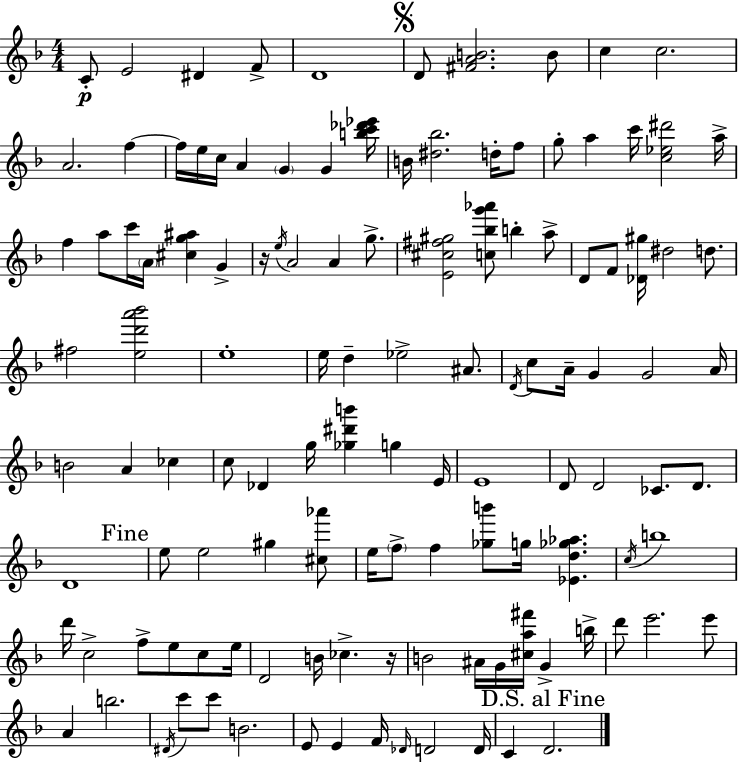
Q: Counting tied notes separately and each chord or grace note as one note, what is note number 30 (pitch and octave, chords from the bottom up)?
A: A5